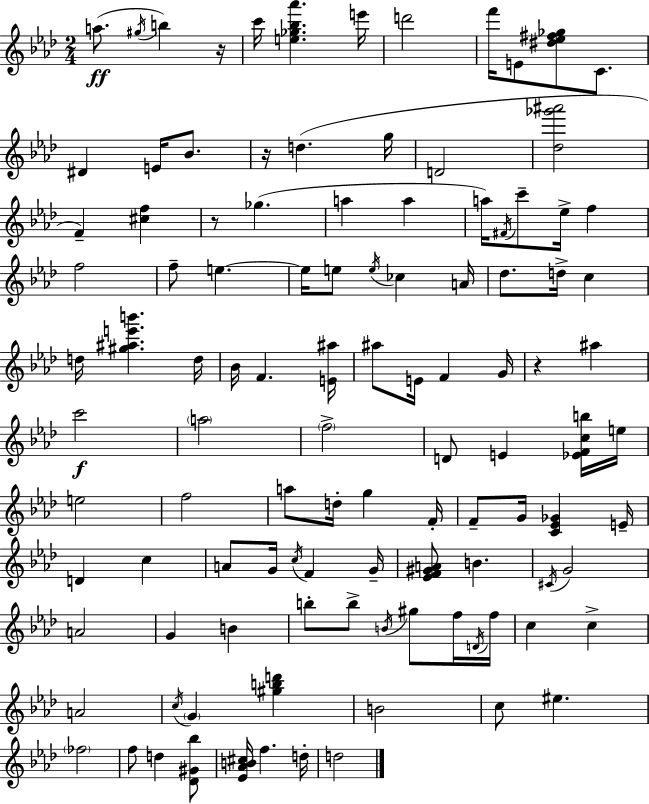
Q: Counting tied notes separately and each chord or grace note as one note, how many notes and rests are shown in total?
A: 109